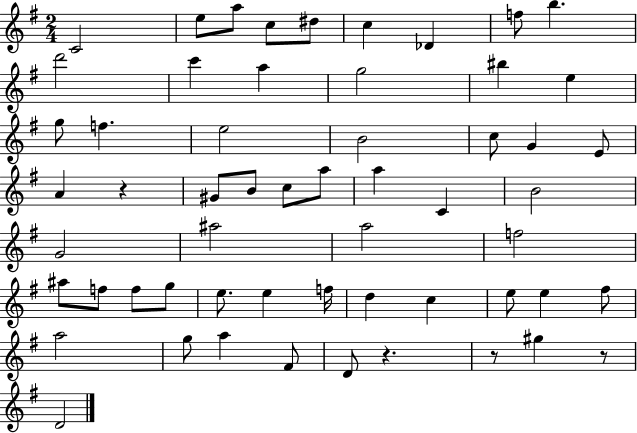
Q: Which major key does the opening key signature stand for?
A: G major